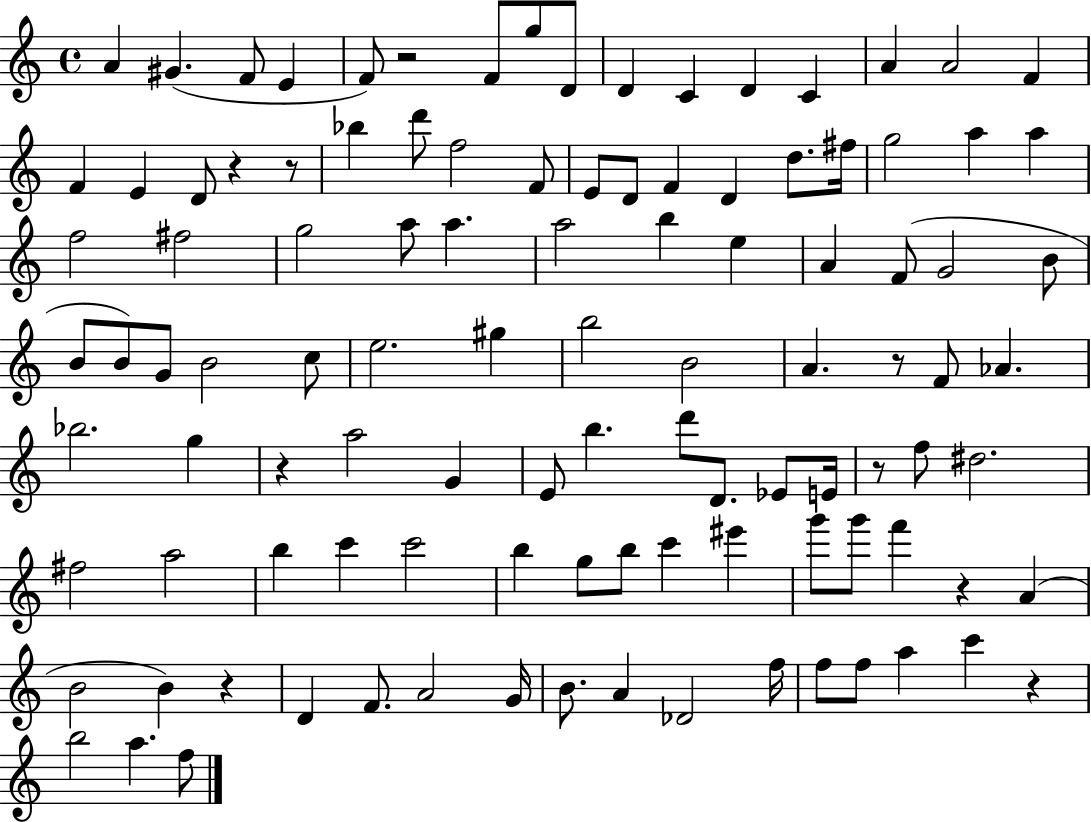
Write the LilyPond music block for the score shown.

{
  \clef treble
  \time 4/4
  \defaultTimeSignature
  \key c \major
  a'4 gis'4.( f'8 e'4 | f'8) r2 f'8 g''8 d'8 | d'4 c'4 d'4 c'4 | a'4 a'2 f'4 | \break f'4 e'4 d'8 r4 r8 | bes''4 d'''8 f''2 f'8 | e'8 d'8 f'4 d'4 d''8. fis''16 | g''2 a''4 a''4 | \break f''2 fis''2 | g''2 a''8 a''4. | a''2 b''4 e''4 | a'4 f'8( g'2 b'8 | \break b'8 b'8) g'8 b'2 c''8 | e''2. gis''4 | b''2 b'2 | a'4. r8 f'8 aes'4. | \break bes''2. g''4 | r4 a''2 g'4 | e'8 b''4. d'''8 d'8. ees'8 e'16 | r8 f''8 dis''2. | \break fis''2 a''2 | b''4 c'''4 c'''2 | b''4 g''8 b''8 c'''4 eis'''4 | g'''8 g'''8 f'''4 r4 a'4( | \break b'2 b'4) r4 | d'4 f'8. a'2 g'16 | b'8. a'4 des'2 f''16 | f''8 f''8 a''4 c'''4 r4 | \break b''2 a''4. f''8 | \bar "|."
}